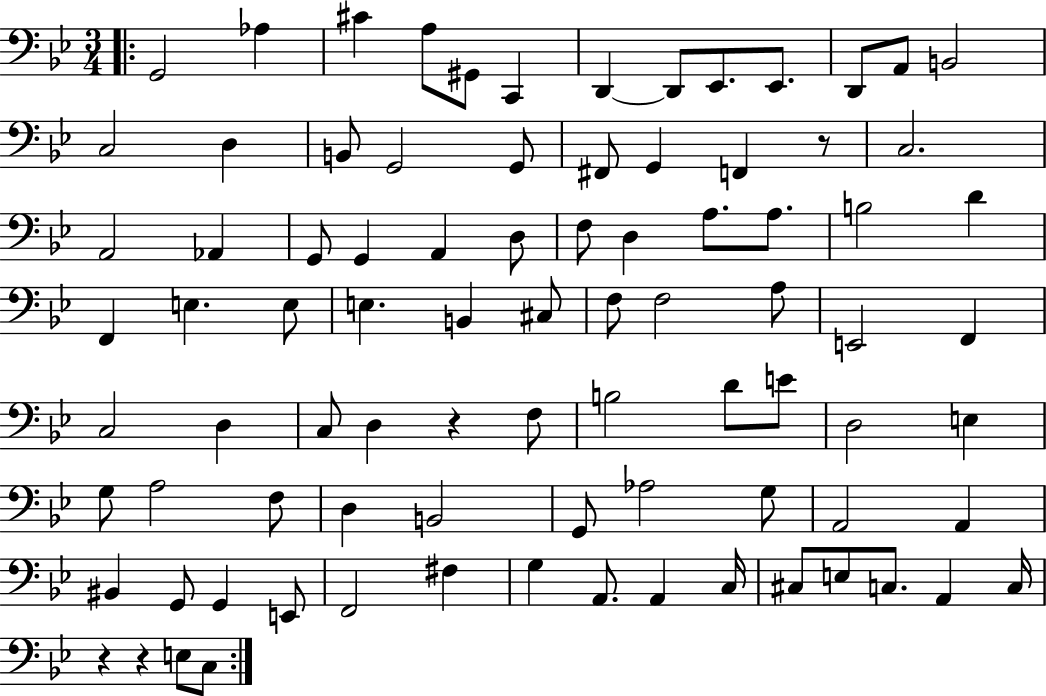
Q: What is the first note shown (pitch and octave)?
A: G2